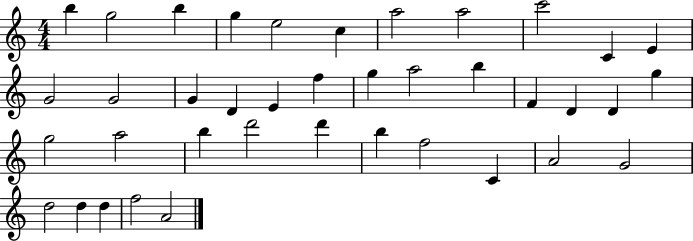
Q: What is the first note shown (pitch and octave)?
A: B5